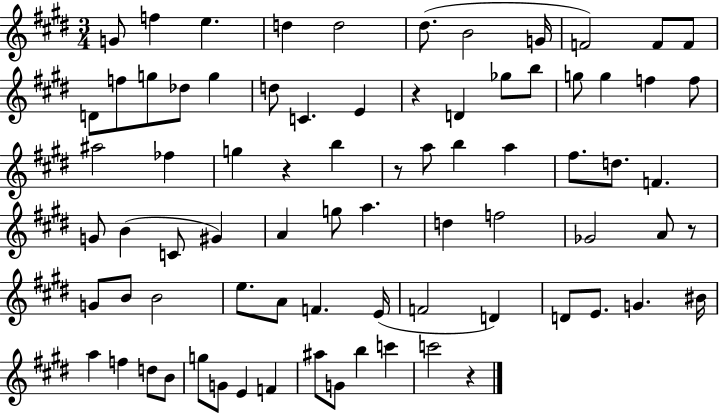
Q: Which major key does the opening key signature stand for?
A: E major